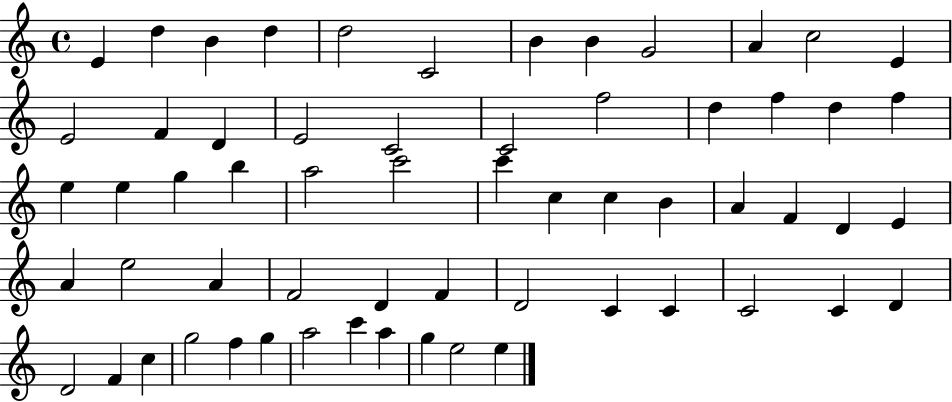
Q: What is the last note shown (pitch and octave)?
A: E5